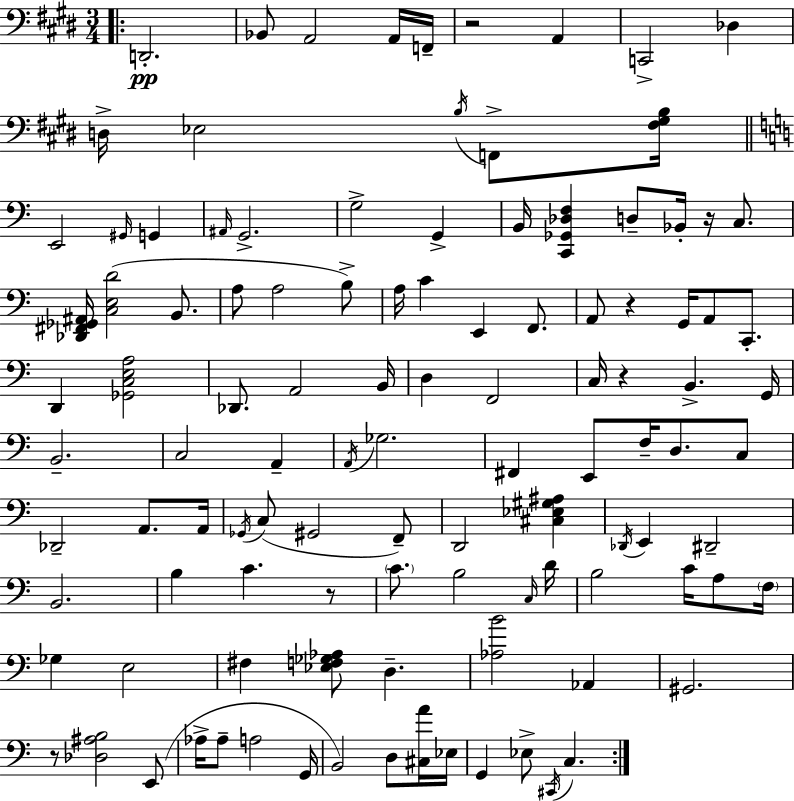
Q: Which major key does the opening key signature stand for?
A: E major